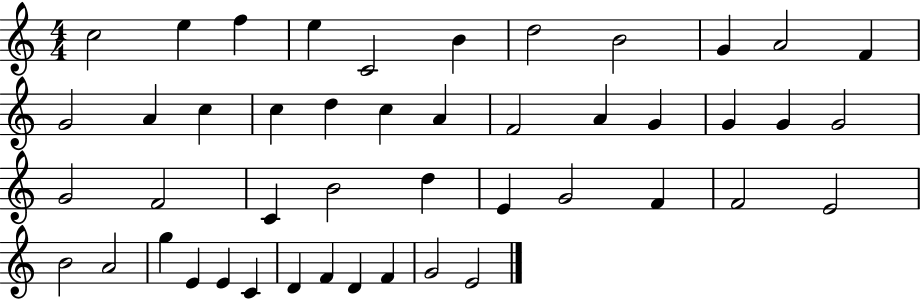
X:1
T:
M:4/4
L:1/8
K:C
c4 e2 f2 | e2 C4 B2 | d4 B4 | G2 A4 F2 |
G4 A2 c2 | c2 d2 c2 A2 | F4 A2 G2 | G2 G2 G4 |
G4 F4 | C2 B4 d2 | E2 G4 F2 | F4 E4 |
B4 A4 | g2 E2 E2 C2 | D2 F2 D2 F2 | G4 E4 |]